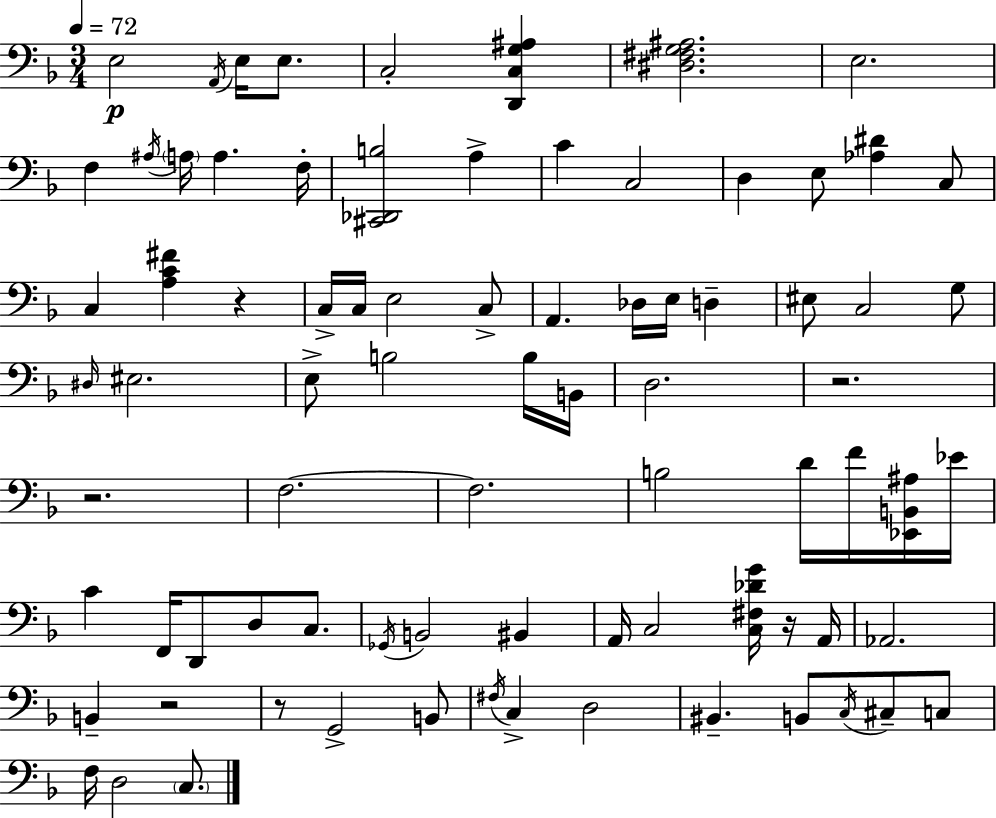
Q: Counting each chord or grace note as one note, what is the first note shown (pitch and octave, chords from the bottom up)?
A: E3